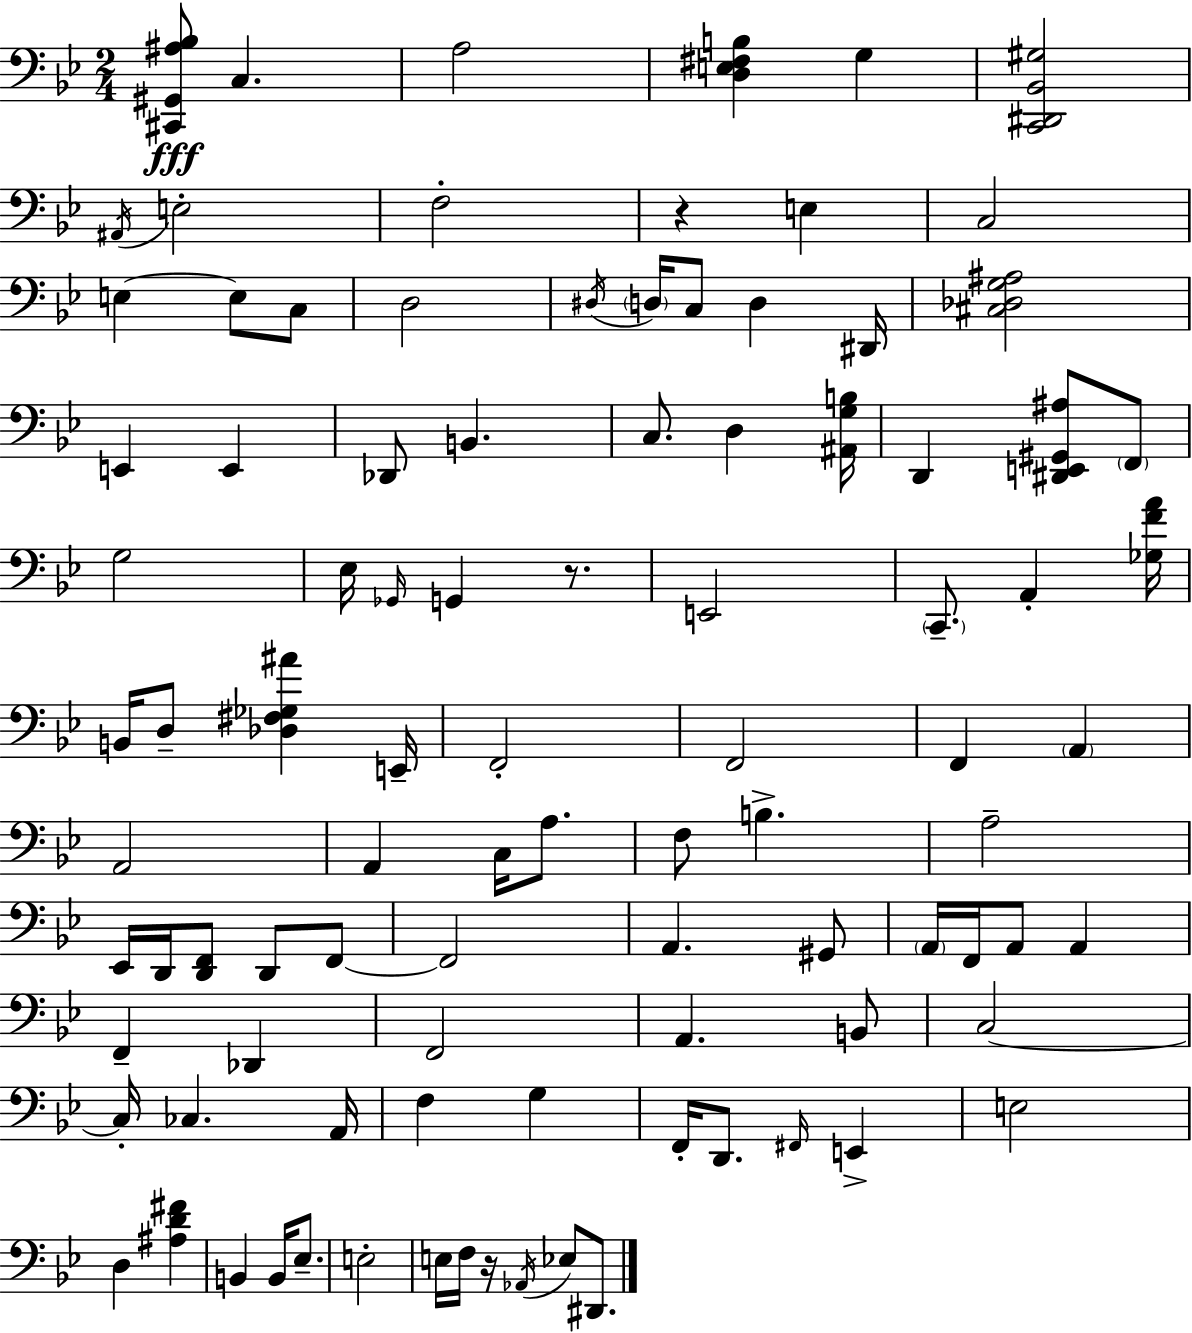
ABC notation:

X:1
T:
M:2/4
L:1/8
K:Gm clef=bass
!fff![^C,,^G,,^A,B,] =C,3 | A,4 | [D,=E,^F,=B,]2 G,2 | [C,,^D,,B,,^G,]4 |
{/^A,,/2} .=E,4 | .F,4 | z2 =E,2 | C,4 |
=E,2- =E, C, | D,4 | {/^D,/2} =D,/2 C, =D,2 ^D,,/2 | [^C,_D,G,^A,]4 |
=E,,2 =E,,2 | _D,, =B,,3 | C,3/2 D,2 [^A,,G,=B,]/2 | D,,2 [^D,,=E,,^G,,^A,] F,, |
G,4 | E,/2 {_G,,/2} =G,,2 z3/2 | =E,,4 | !tenuto!C,,3/2 .A,,2 [_G,FA]/2 |
=B,,/2 !tenuto!D, [_D,^F,_G,^A]2 !tenuto!=E,,/2 | .F,,4 | F,,4 | F,,2 A,,2 |
A,,4 | A,,2 C,/2 A,3/2 | F, !accent!=B,3 | !tenuto!A,4 |
E,,/2 D,,/2 [D,,F,,] D,, F,,- | F,,4 | A,,3 ^G,, | A,,/2 F,,/2 A,, A,,2 |
!tenuto!F,,2 _D,,2 | F,,4 | A,,3 =B,, | C,4- |
.C,/2 _C,3 A,,/2 | F,2 G,2 | .F,,/2 D,,3/2 {^F,,/2} !accent!=E,,2 | =E,4 |
D,2 [^A,D^F]2 | =B,,2 =B,,/2 !tenuto!E,3/2 | .=E,4 | =E,/2 F,/2 z/2 {/_A,,/2} _E, ^D,,3/2 |]